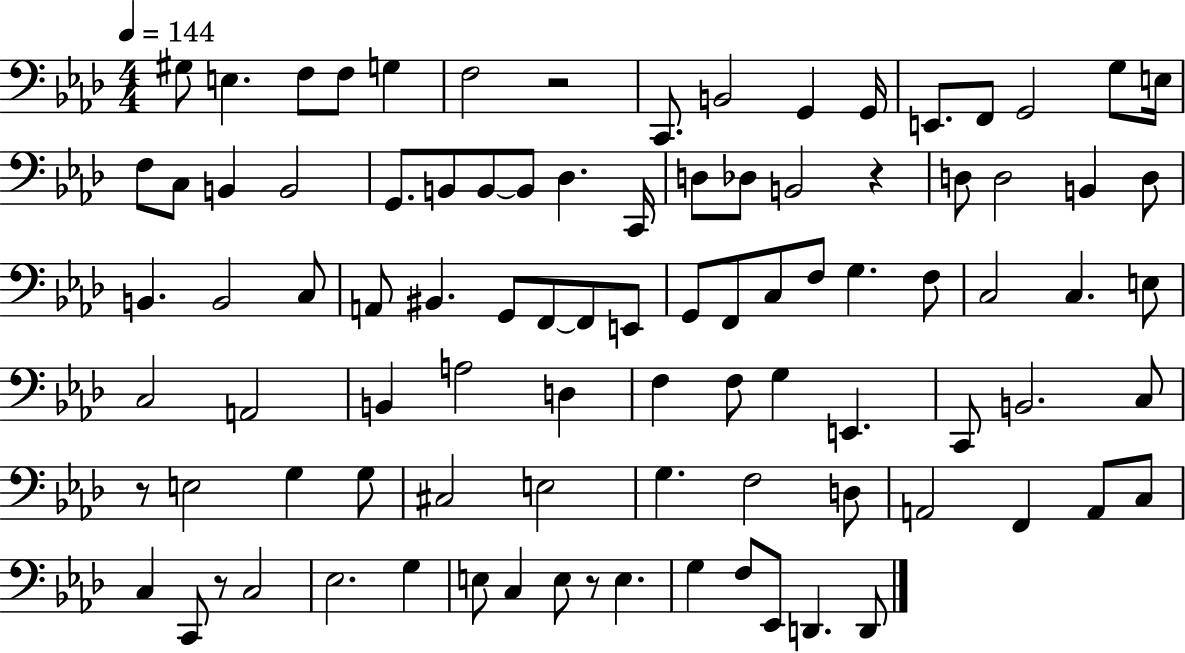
G#3/e E3/q. F3/e F3/e G3/q F3/h R/h C2/e. B2/h G2/q G2/s E2/e. F2/e G2/h G3/e E3/s F3/e C3/e B2/q B2/h G2/e. B2/e B2/e B2/e Db3/q. C2/s D3/e Db3/e B2/h R/q D3/e D3/h B2/q D3/e B2/q. B2/h C3/e A2/e B#2/q. G2/e F2/e F2/e E2/e G2/e F2/e C3/e F3/e G3/q. F3/e C3/h C3/q. E3/e C3/h A2/h B2/q A3/h D3/q F3/q F3/e G3/q E2/q. C2/e B2/h. C3/e R/e E3/h G3/q G3/e C#3/h E3/h G3/q. F3/h D3/e A2/h F2/q A2/e C3/e C3/q C2/e R/e C3/h Eb3/h. G3/q E3/e C3/q E3/e R/e E3/q. G3/q F3/e Eb2/e D2/q. D2/e